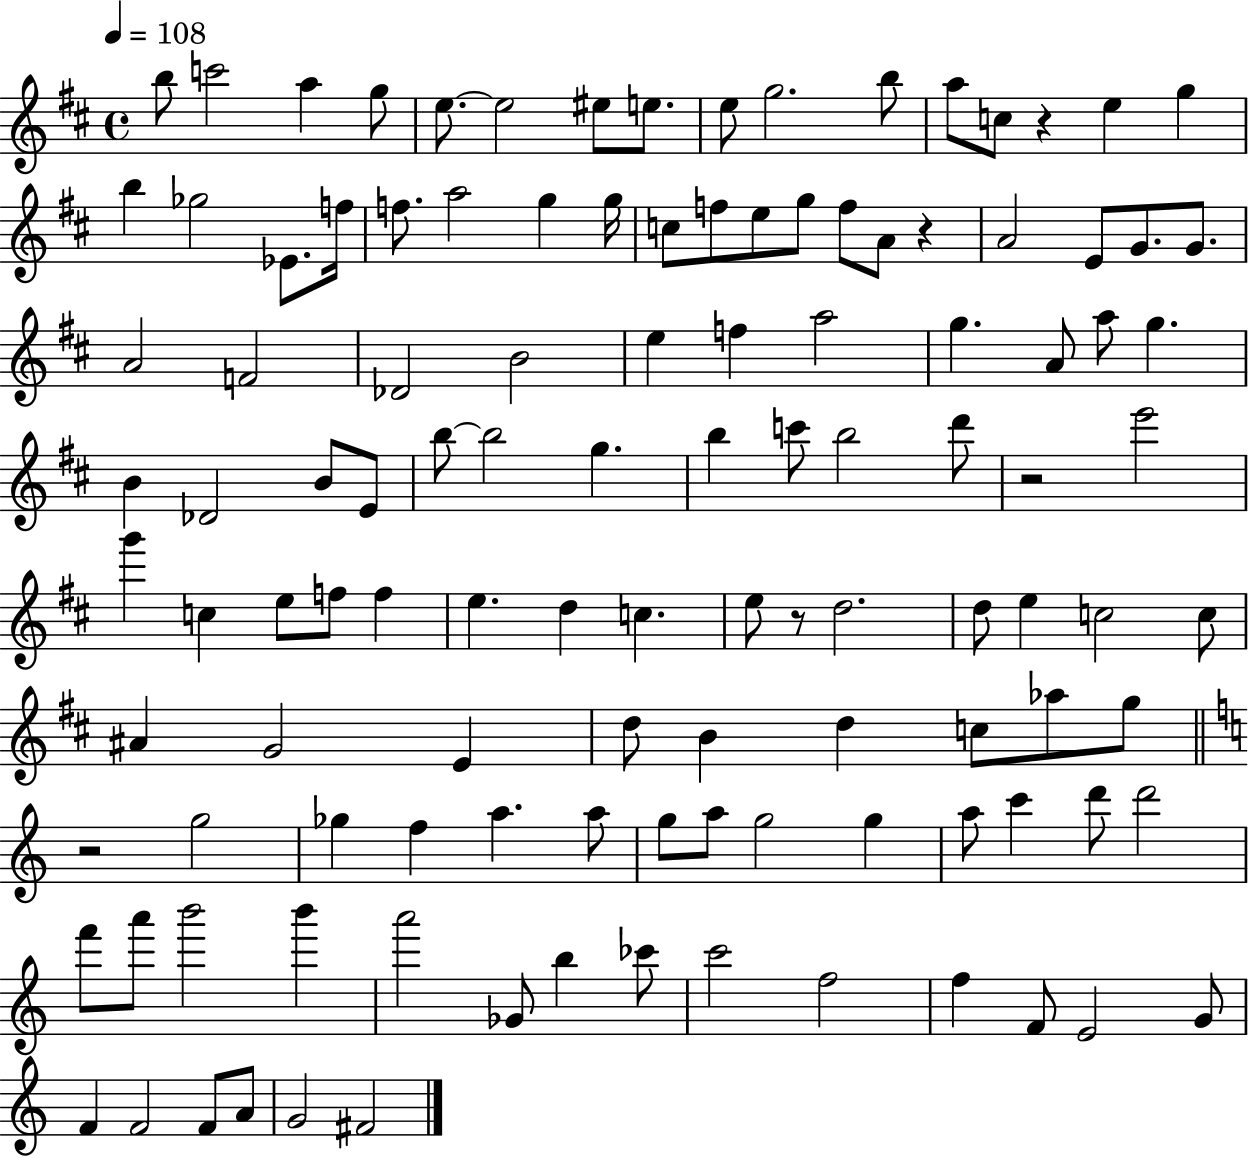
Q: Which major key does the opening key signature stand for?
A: D major